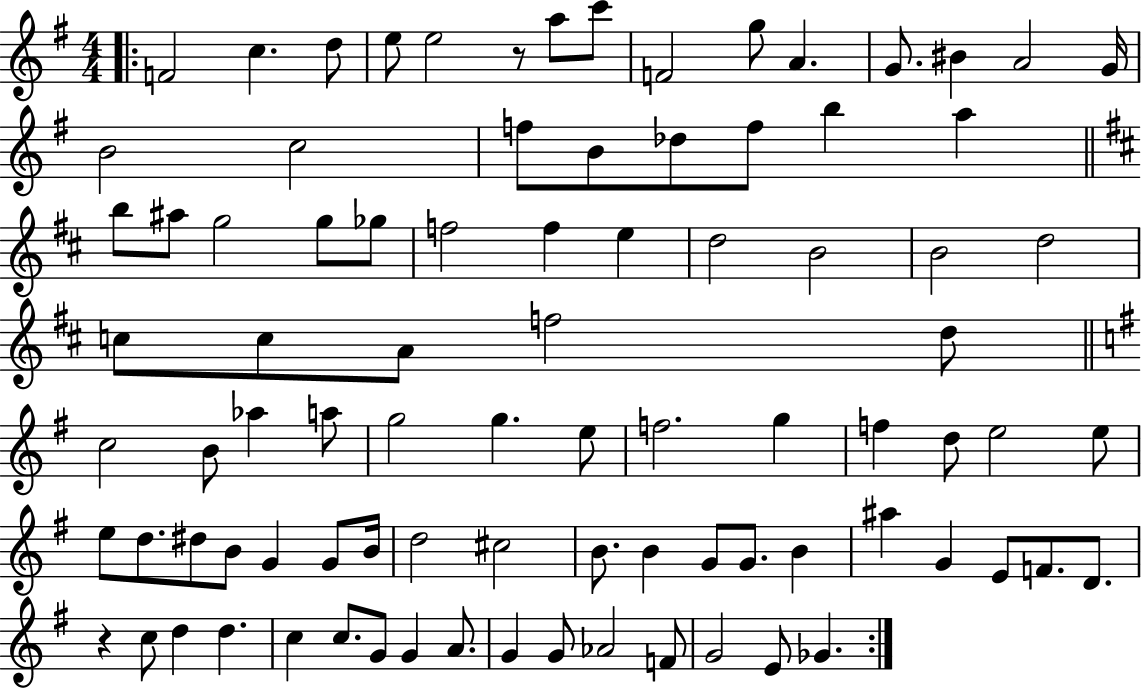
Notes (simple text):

F4/h C5/q. D5/e E5/e E5/h R/e A5/e C6/e F4/h G5/e A4/q. G4/e. B#4/q A4/h G4/s B4/h C5/h F5/e B4/e Db5/e F5/e B5/q A5/q B5/e A#5/e G5/h G5/e Gb5/e F5/h F5/q E5/q D5/h B4/h B4/h D5/h C5/e C5/e A4/e F5/h D5/e C5/h B4/e Ab5/q A5/e G5/h G5/q. E5/e F5/h. G5/q F5/q D5/e E5/h E5/e E5/e D5/e. D#5/e B4/e G4/q G4/e B4/s D5/h C#5/h B4/e. B4/q G4/e G4/e. B4/q A#5/q G4/q E4/e F4/e. D4/e. R/q C5/e D5/q D5/q. C5/q C5/e. G4/e G4/q A4/e. G4/q G4/e Ab4/h F4/e G4/h E4/e Gb4/q.